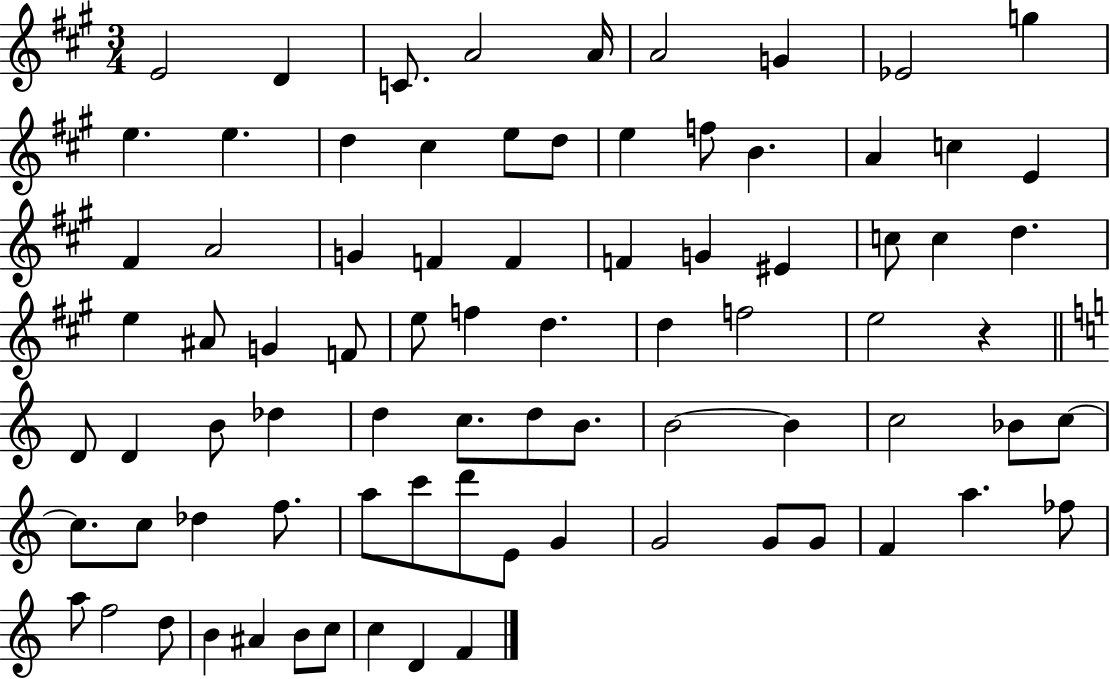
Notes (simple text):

E4/h D4/q C4/e. A4/h A4/s A4/h G4/q Eb4/h G5/q E5/q. E5/q. D5/q C#5/q E5/e D5/e E5/q F5/e B4/q. A4/q C5/q E4/q F#4/q A4/h G4/q F4/q F4/q F4/q G4/q E#4/q C5/e C5/q D5/q. E5/q A#4/e G4/q F4/e E5/e F5/q D5/q. D5/q F5/h E5/h R/q D4/e D4/q B4/e Db5/q D5/q C5/e. D5/e B4/e. B4/h B4/q C5/h Bb4/e C5/e C5/e. C5/e Db5/q F5/e. A5/e C6/e D6/e E4/e G4/q G4/h G4/e G4/e F4/q A5/q. Fb5/e A5/e F5/h D5/e B4/q A#4/q B4/e C5/e C5/q D4/q F4/q